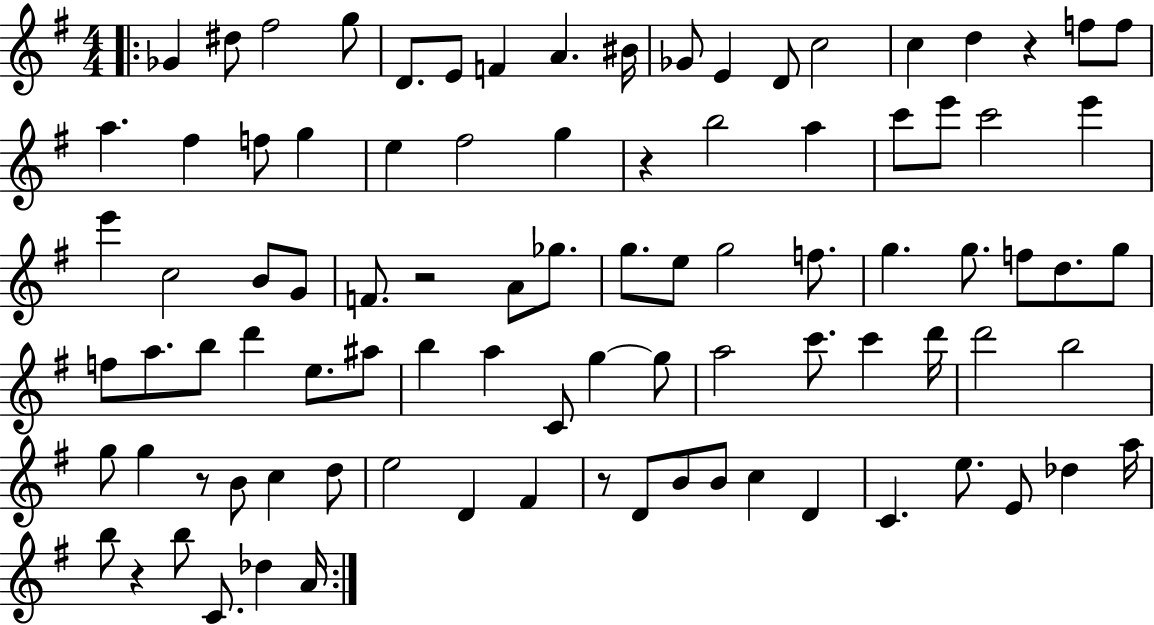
Gb4/q D#5/e F#5/h G5/e D4/e. E4/e F4/q A4/q. B#4/s Gb4/e E4/q D4/e C5/h C5/q D5/q R/q F5/e F5/e A5/q. F#5/q F5/e G5/q E5/q F#5/h G5/q R/q B5/h A5/q C6/e E6/e C6/h E6/q E6/q C5/h B4/e G4/e F4/e. R/h A4/e Gb5/e. G5/e. E5/e G5/h F5/e. G5/q. G5/e. F5/e D5/e. G5/e F5/e A5/e. B5/e D6/q E5/e. A#5/e B5/q A5/q C4/e G5/q G5/e A5/h C6/e. C6/q D6/s D6/h B5/h G5/e G5/q R/e B4/e C5/q D5/e E5/h D4/q F#4/q R/e D4/e B4/e B4/e C5/q D4/q C4/q. E5/e. E4/e Db5/q A5/s B5/e R/q B5/e C4/e. Db5/q A4/s